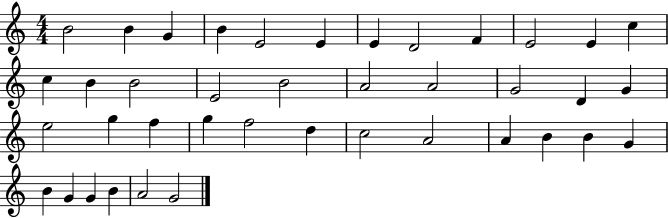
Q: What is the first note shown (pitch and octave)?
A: B4